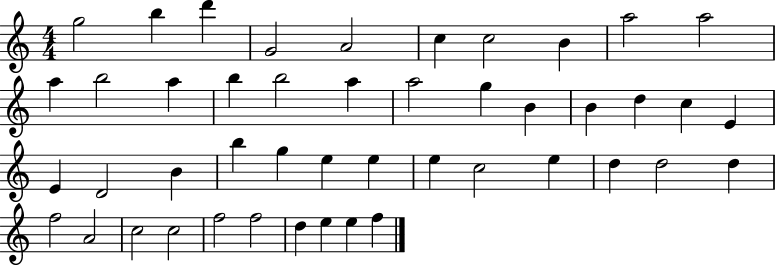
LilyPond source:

{
  \clef treble
  \numericTimeSignature
  \time 4/4
  \key c \major
  g''2 b''4 d'''4 | g'2 a'2 | c''4 c''2 b'4 | a''2 a''2 | \break a''4 b''2 a''4 | b''4 b''2 a''4 | a''2 g''4 b'4 | b'4 d''4 c''4 e'4 | \break e'4 d'2 b'4 | b''4 g''4 e''4 e''4 | e''4 c''2 e''4 | d''4 d''2 d''4 | \break f''2 a'2 | c''2 c''2 | f''2 f''2 | d''4 e''4 e''4 f''4 | \break \bar "|."
}